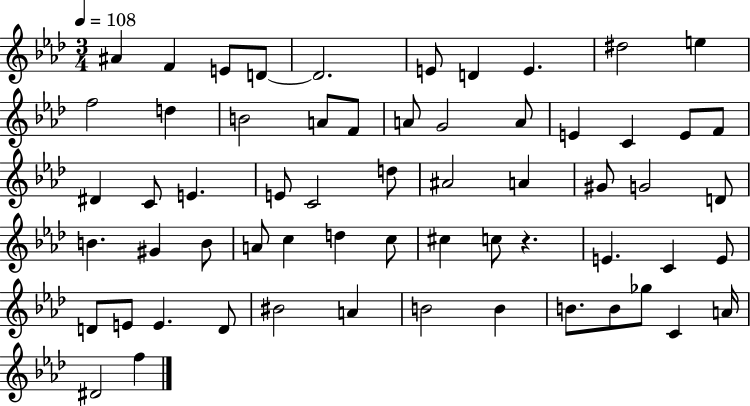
{
  \clef treble
  \numericTimeSignature
  \time 3/4
  \key aes \major
  \tempo 4 = 108
  ais'4 f'4 e'8 d'8~ | d'2. | e'8 d'4 e'4. | dis''2 e''4 | \break f''2 d''4 | b'2 a'8 f'8 | a'8 g'2 a'8 | e'4 c'4 e'8 f'8 | \break dis'4 c'8 e'4. | e'8 c'2 d''8 | ais'2 a'4 | gis'8 g'2 d'8 | \break b'4. gis'4 b'8 | a'8 c''4 d''4 c''8 | cis''4 c''8 r4. | e'4. c'4 e'8 | \break d'8 e'8 e'4. d'8 | bis'2 a'4 | b'2 b'4 | b'8. b'8 ges''8 c'4 a'16 | \break dis'2 f''4 | \bar "|."
}